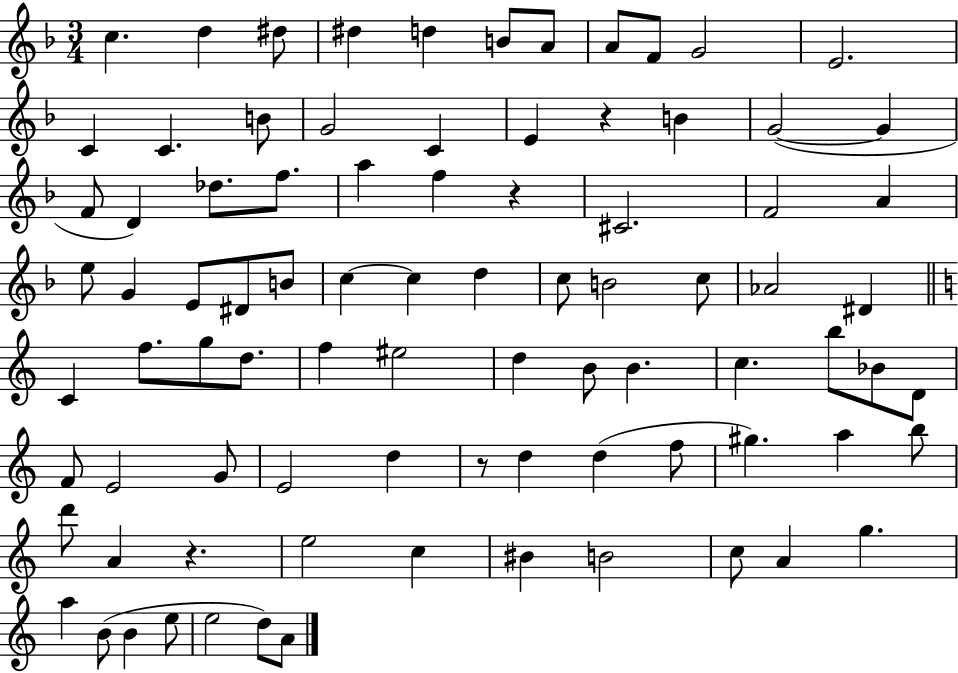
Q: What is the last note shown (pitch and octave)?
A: A4